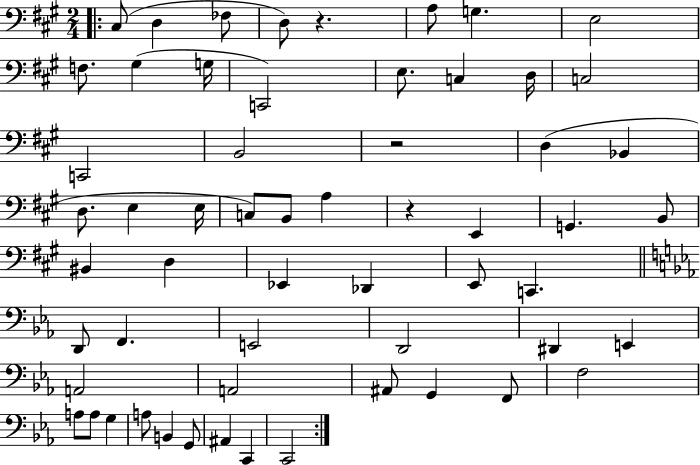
C#3/e D3/q Fb3/e D3/e R/q. A3/e G3/q. E3/h F3/e. G#3/q G3/s C2/h E3/e. C3/q D3/s C3/h C2/h B2/h R/h D3/q Bb2/q D3/e. E3/q E3/s C3/e B2/e A3/q R/q E2/q G2/q. B2/e B#2/q D3/q Eb2/q Db2/q E2/e C2/q. D2/e F2/q. E2/h D2/h D#2/q E2/q A2/h A2/h A#2/e G2/q F2/e F3/h A3/e A3/e G3/q A3/e B2/q G2/e A#2/q C2/q C2/h